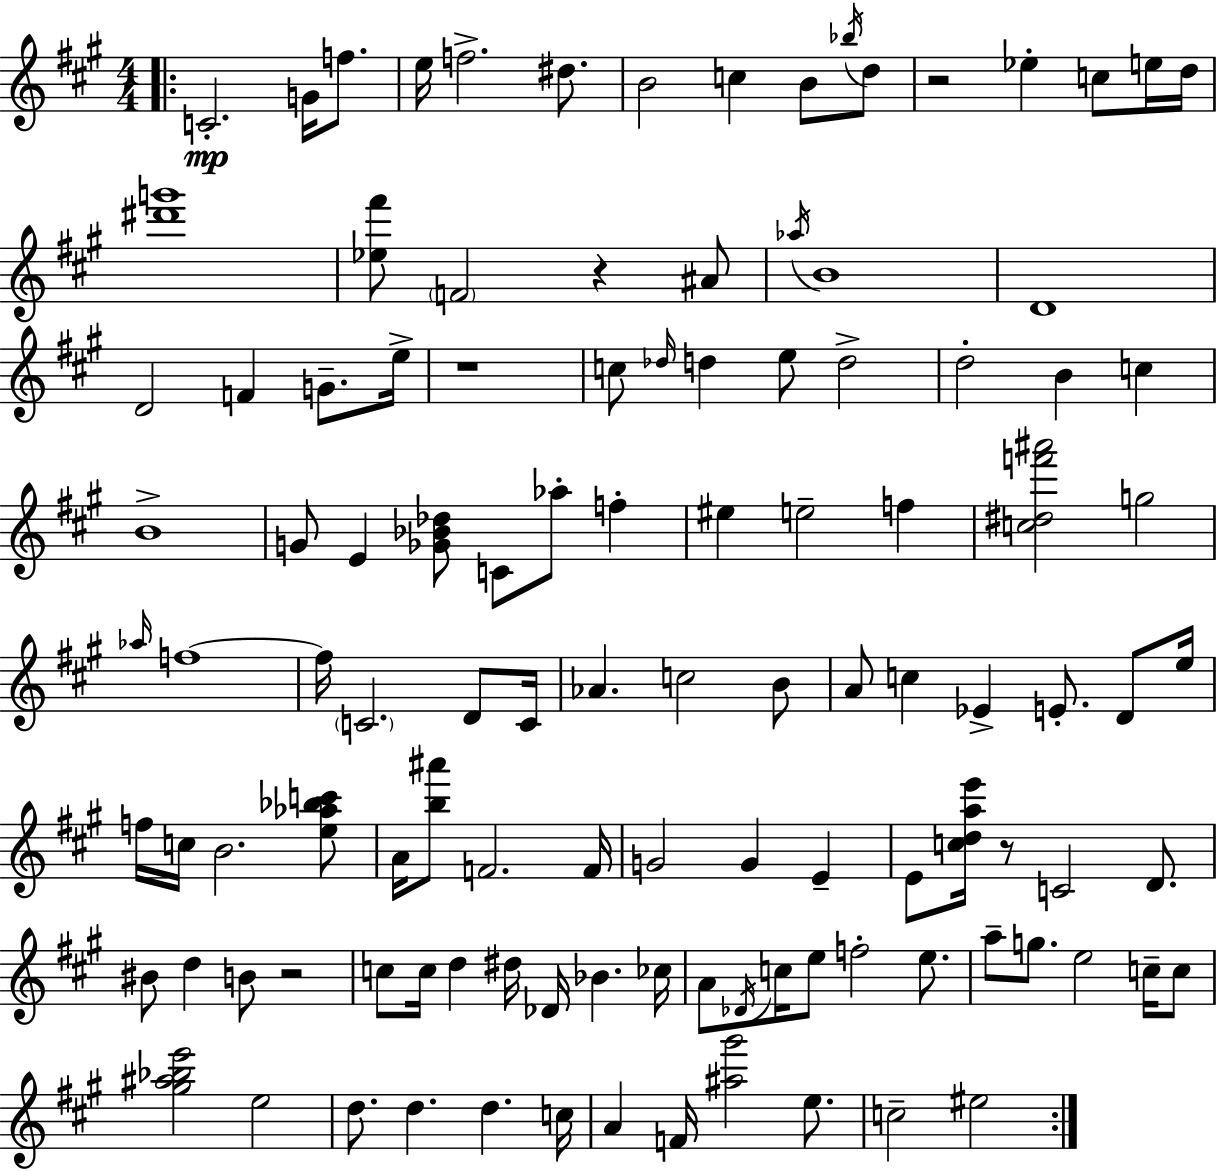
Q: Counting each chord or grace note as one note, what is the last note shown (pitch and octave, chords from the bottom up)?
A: E#5